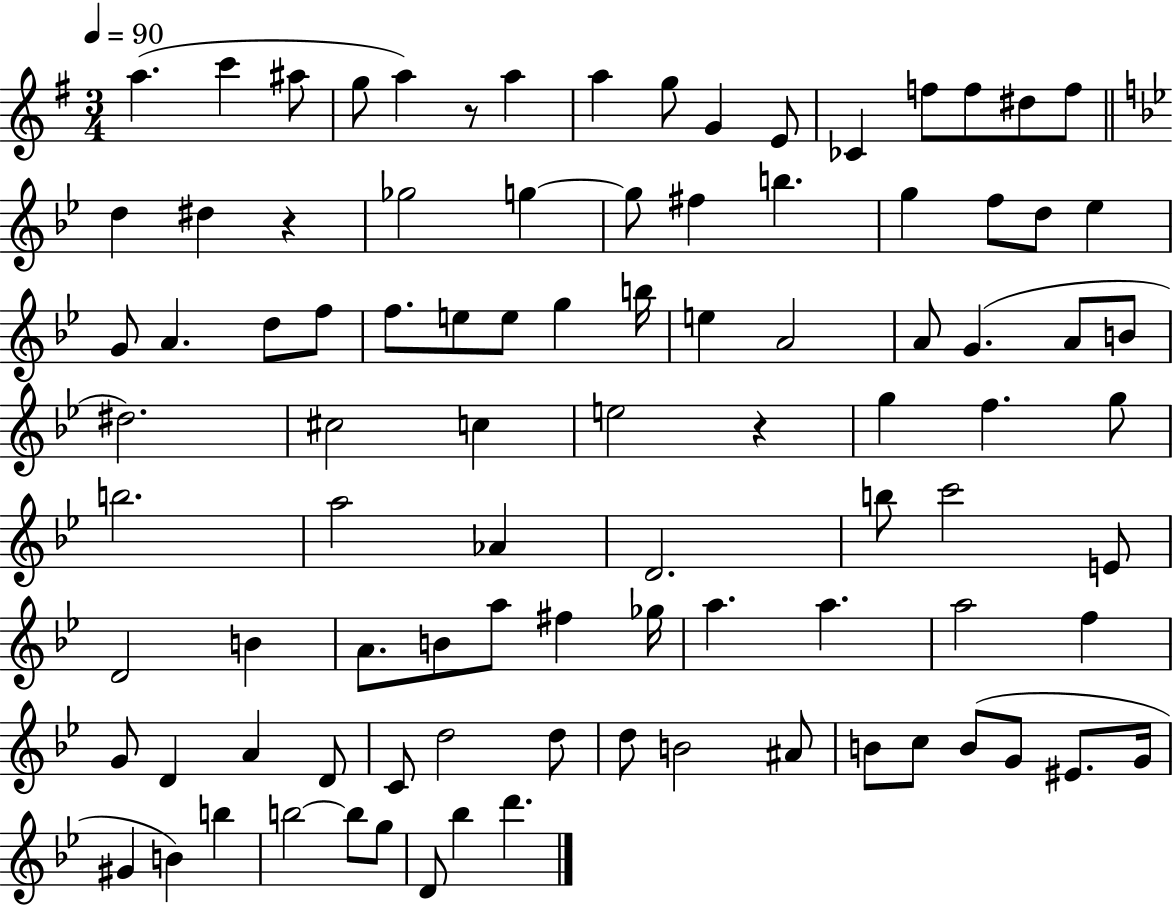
X:1
T:
M:3/4
L:1/8
Q:1/4=90
K:G
(a3 c'2 ^a | g a2) z a2 | a2 g G2 E | _C2 =f =f ^d =f ||
K:Gm
d2 ^d2 z2 | _g4 =g2- | g ^f2 =b3 | g2 f d e2 |
G A3 d f | f3/2 =e =e g2 =b/2 | =e2 A4 | A (G3 A =B |
^d6) | ^c4 =c2 | =e4 z2 | g2 f3 g |
=b6 | a4 _A2 | D6 | =b c'4 =E |
D4 =B2 | A3/2 =B a ^f2 _g/2 | a3 a3 | a4 f2 |
G D2 A2 D | C d4 d | d =B4 ^A | =B c (=B G ^E3/2 G/2 |
^G2 =B2) =b2 | =b4- =b g | D b2 d'3 |]